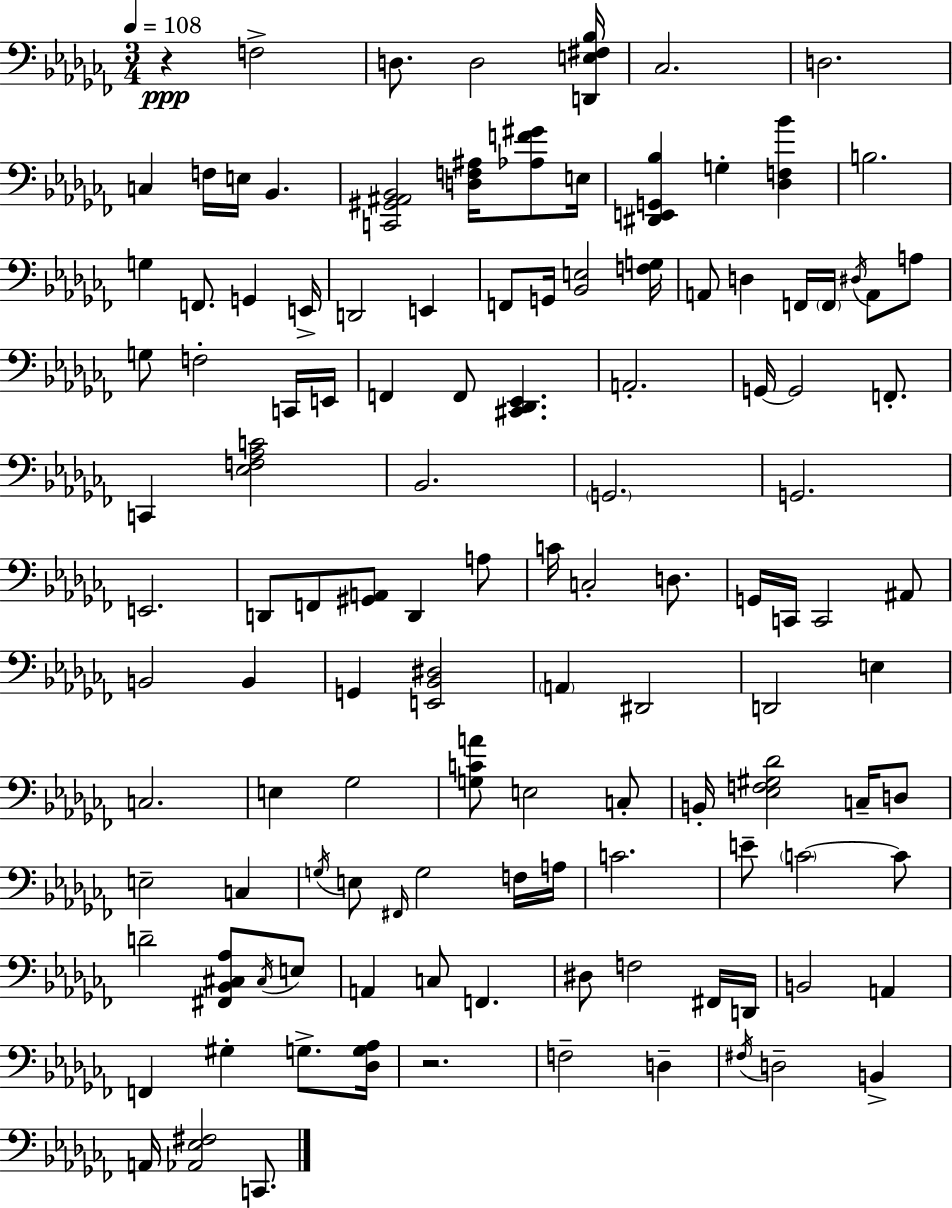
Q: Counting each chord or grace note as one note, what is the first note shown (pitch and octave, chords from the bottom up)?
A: F3